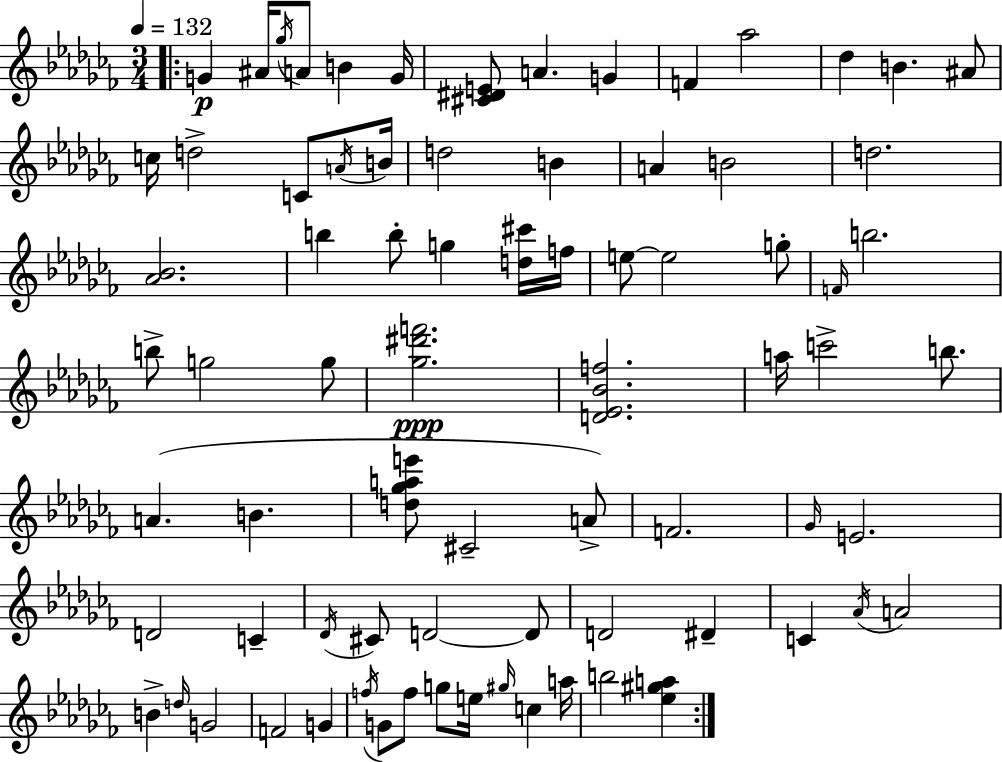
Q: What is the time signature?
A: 3/4